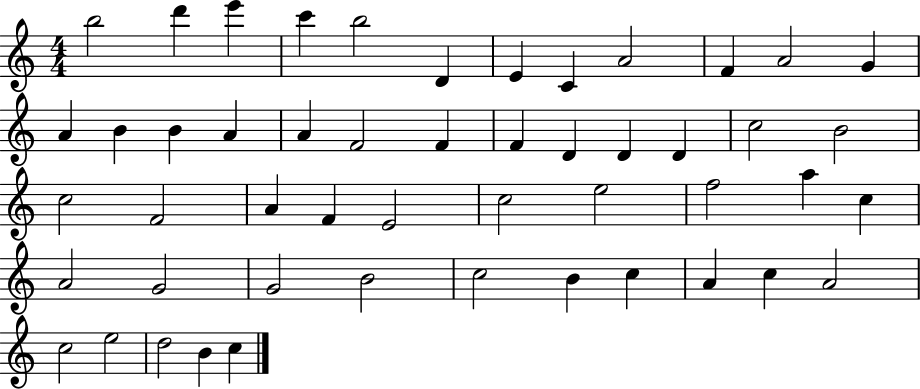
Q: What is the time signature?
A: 4/4